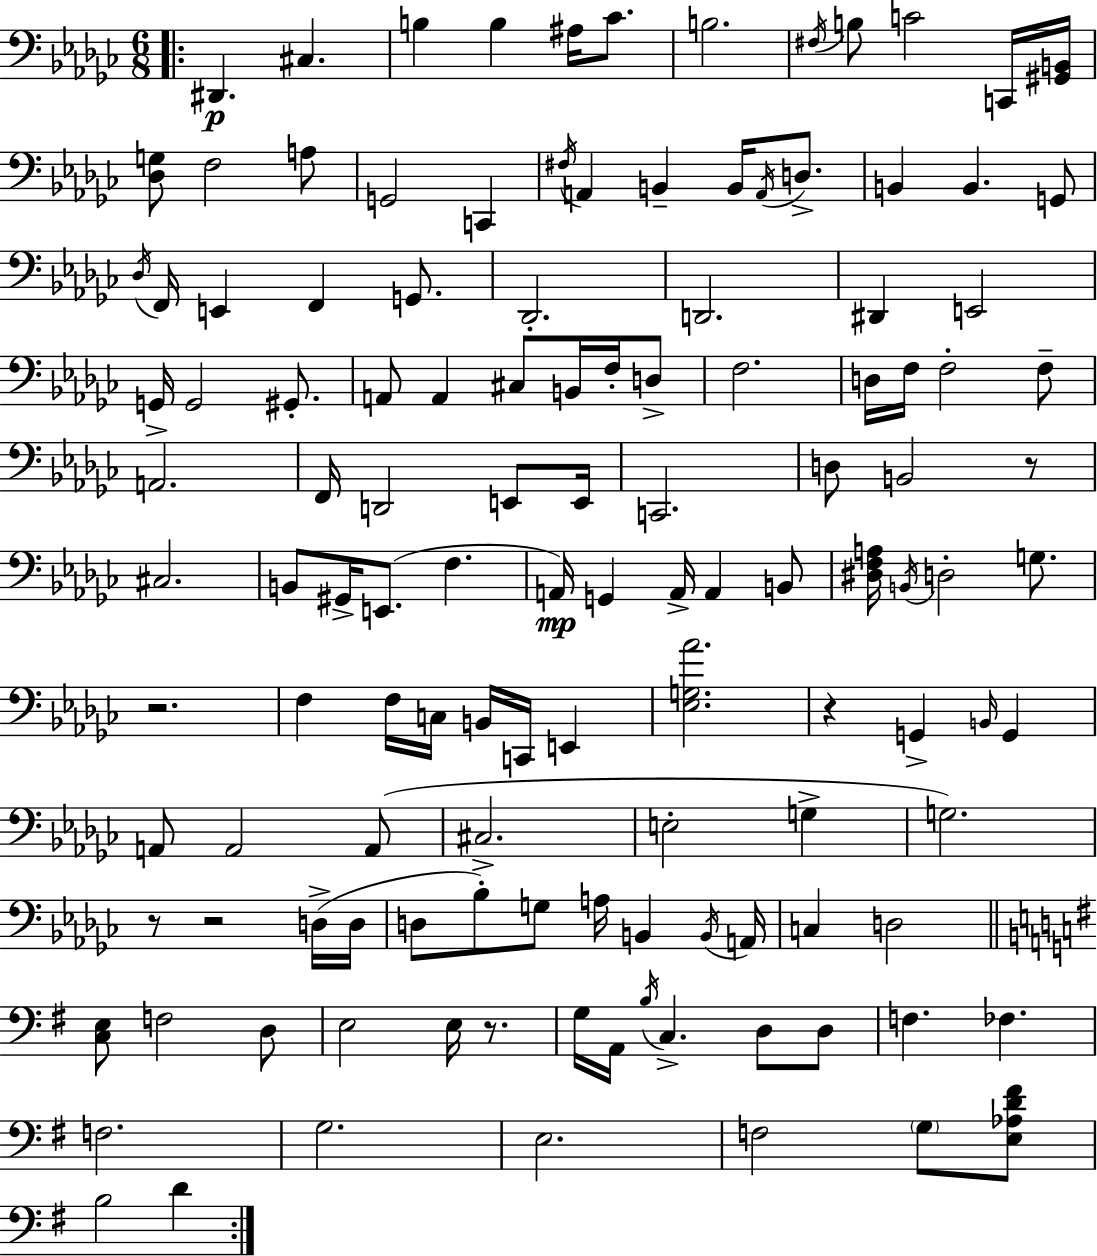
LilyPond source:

{
  \clef bass
  \numericTimeSignature
  \time 6/8
  \key ees \minor
  \repeat volta 2 { \bar ".|:" dis,4.\p cis4. | b4 b4 ais16 ces'8. | b2. | \acciaccatura { fis16 } b8 c'2 c,16 <gis, b,>16 | \break <des g>8 f2 a8 | g,2 c,4 | \acciaccatura { fis16 } a,4 b,4-- b,16 \acciaccatura { a,16 } d8.-> | b,4 b,4. g,8 | \break \acciaccatura { des16 } f,16 e,4 f,4 g,8. | des,2.-. | d,2. | dis,4 e,2 | \break g,16-> g,2 gis,8.-. | a,8 a,4 cis8 b,16 f16-. d8-> | f2. | d16 f16 f2-. f8-- | \break a,2. | f,16 d,2 e,8 e,16 | c,2. | d8 b,2 r8 | \break cis2. | b,8 gis,16-> e,8.( f4. | a,16\mp) g,4 a,16-> a,4 b,8 | <dis f a>16 \acciaccatura { b,16 } d2-. g8. | \break r2. | f4 f16 c16 b,16 c,16 e,4 | <ees g aes'>2. | r4 g,4-> \grace { b,16 } g,4 | \break a,8 a,2 a,8( | cis2.-> | e2-. g4-> | g2.) | \break r8 r2 d16->( d16 | d8 bes8-.) g8 a16 b,4 \acciaccatura { b,16 } a,16 | c4 d2 | \bar "||" \break \key e \minor <c e>8 f2 d8 | e2 e16 r8. | g16 a,16 \acciaccatura { b16 } c4.-> d8 d8 | f4. fes4. | \break f2. | g2. | e2. | f2 \parenthesize g8 <e aes d' fis'>8 | \break b2 d'4 | }
}